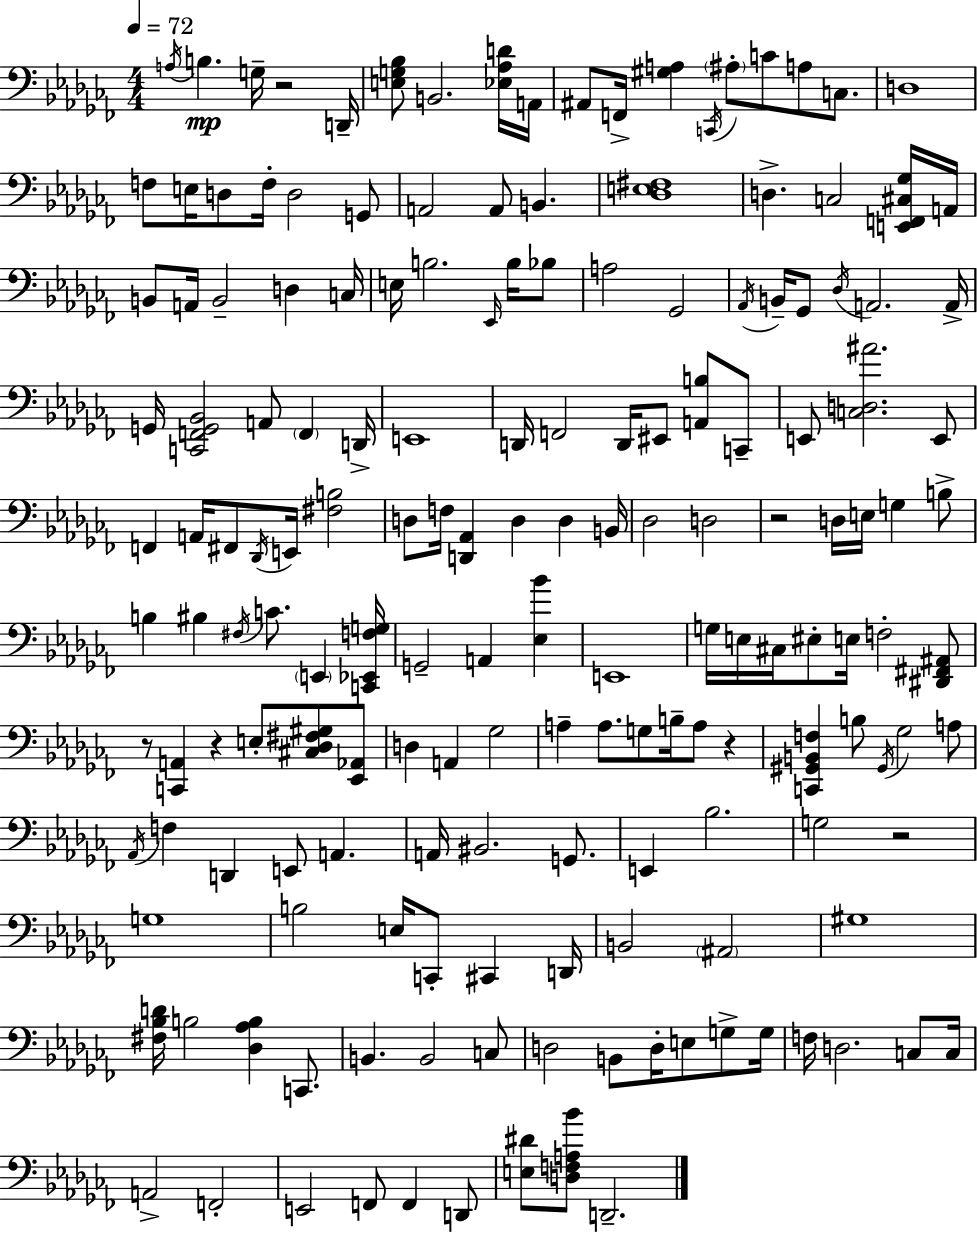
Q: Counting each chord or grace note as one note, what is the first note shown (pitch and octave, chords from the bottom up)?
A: A3